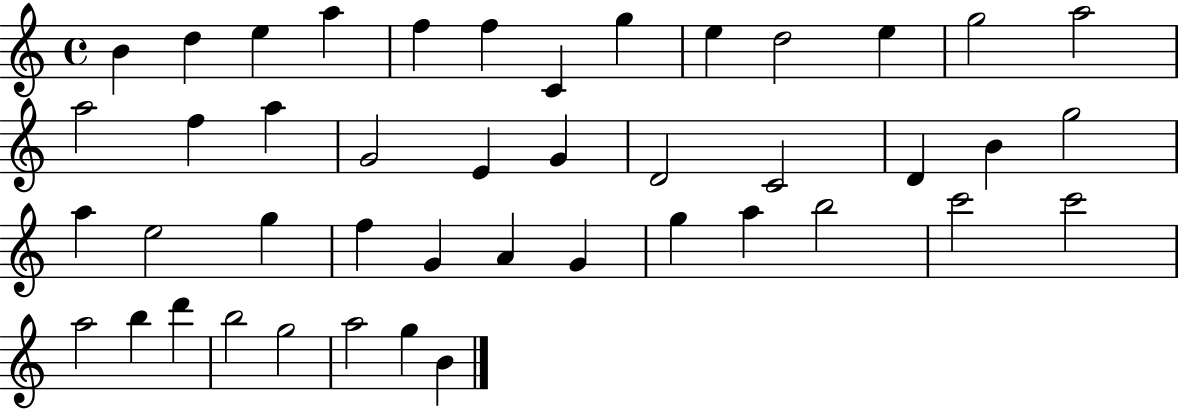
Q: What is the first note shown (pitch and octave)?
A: B4